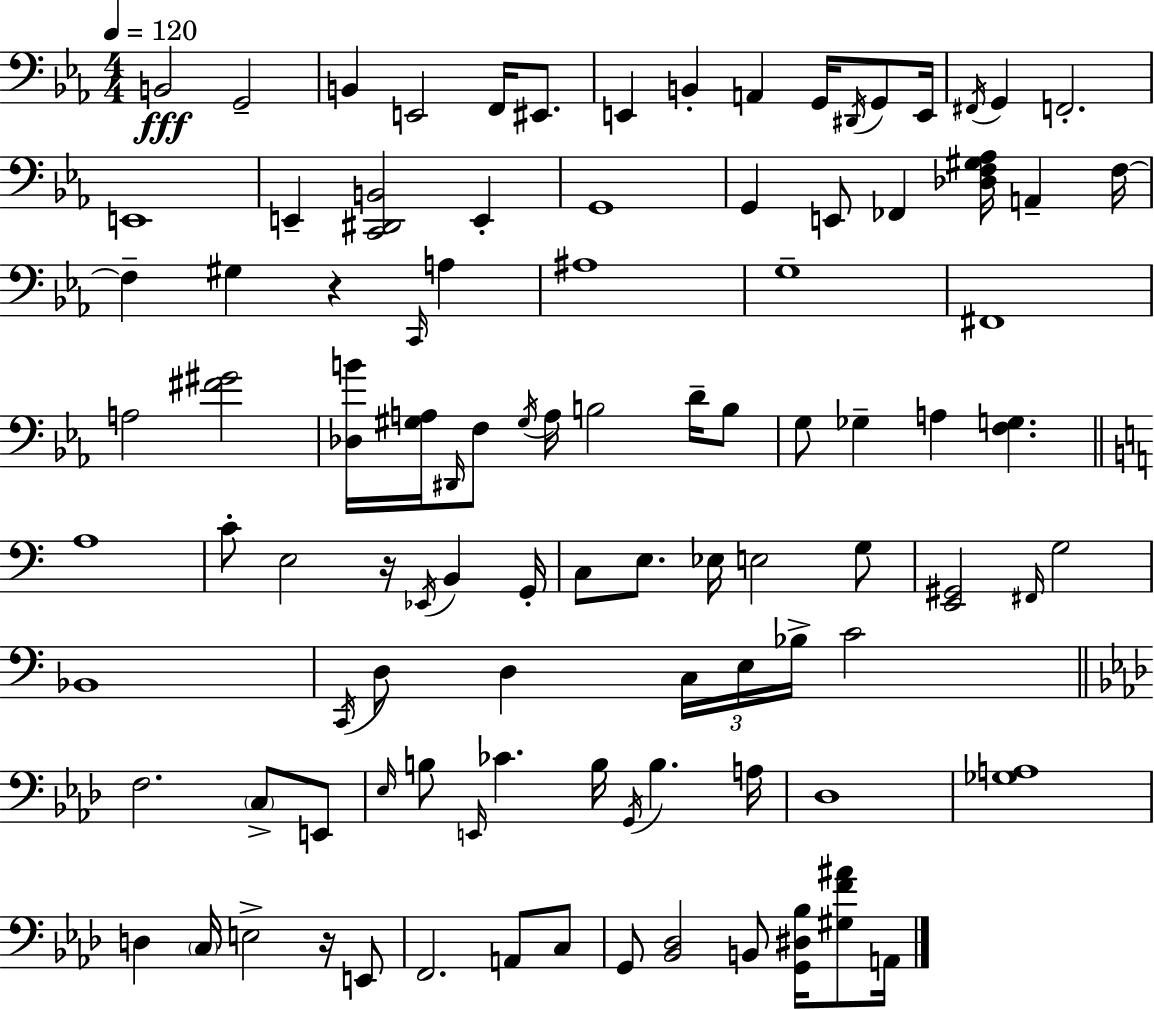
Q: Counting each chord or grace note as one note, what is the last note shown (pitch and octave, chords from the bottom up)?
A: A2